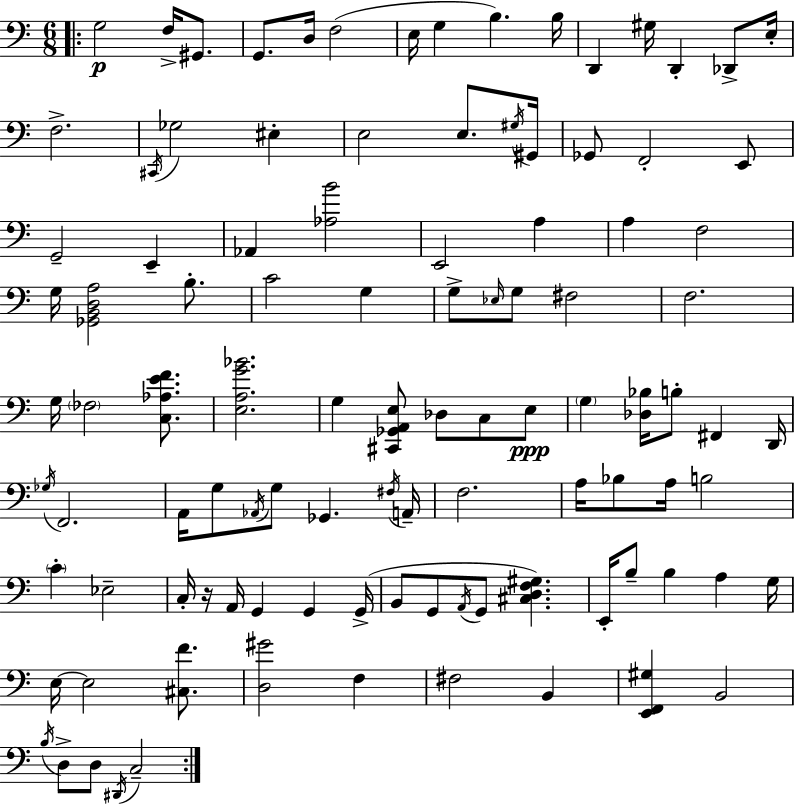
X:1
T:
M:6/8
L:1/8
K:C clef=bass
|: !p!G,4 !accent!F,/2 ^G,,3/2 | G,,3/2 D,/2 (F,4 | E,/2 G,2 B,3) B,/2 | D,,2 ^G,/2 .D,,2 !accent!_D,, .E,/2 |
!accent!F,6 | {/^C,,/2} _G,4 .^E,2 | E,4 E,3/2 {/^G,/2} ^G,,/2 | _G,, .F,,4 E,, |
!tenuto!G,,4 !tenuto!E,,2 | _A,,2 [_A,B]4 | E,,4 A,2 | A,2 F,4 |
G,/2 [_G,,B,,D,A,]4 .B,3/2 | C4 G,2 | !accent!G, {_E,/2} G, ^F,4 | F,6 |
G,/2 _F,4 [C,_A,E=F]3/2 | [E,A,G_B]6 | G,2 [^C,,_G,,A,,E,] _D, =C, !ppp!E, | G,2 [_D,_B,]/2 .=B, ^F,,2 =D,,/2 |
{/_G,/2} F,,6 | A,,/2 G, {/_A,,/2} G, _G,,3 {/^F,/2} !tenuto!=A,,/2 | F,6 | A,/2 _B, A,/2 =B,4 |
.C2 !tenuto!_E,4 | .C,/2 z/2 A,,/2 G,,2 G,,2 (!accent!G,,/2 | B,, G,, {/A,,/2} G,, [^C,D,F,^G,]3) | .E,,/2 !tenuto!B, B,2 A,2 G,/2 |
E,/2- E,4 [^C,F]3/2 | [D,^G]4 F,2 | ^F,4 B,,2 | [E,,F,,^G,]2 B,,4 |
{/B,/2} !accent!D, D, {/^D,,/2} !tenuto!C,4 :|